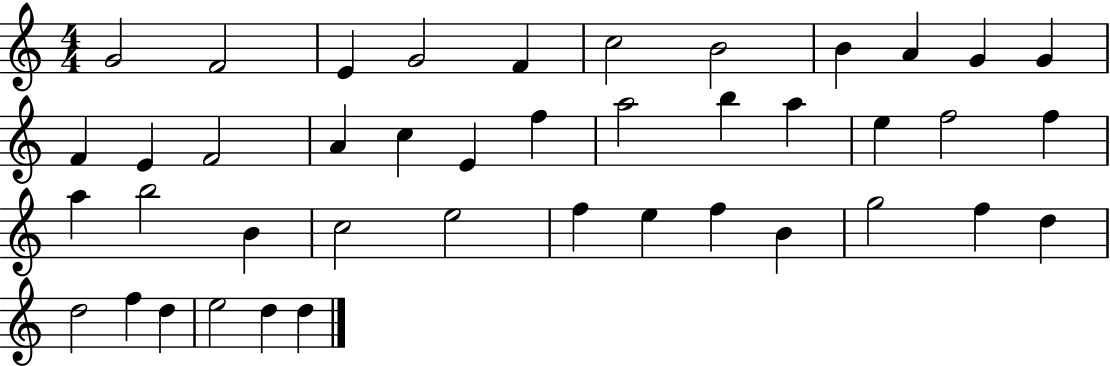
X:1
T:
M:4/4
L:1/8
K:C
G4 F4 | E2 G4 F2 | c4 B4 | B2 A2 G2 G2 |
F2 E2 F4 | A2 c2 E2 f2 | a4 b2 a2 | e2 f4 f2 |
a2 b4 B2 | c4 e4 | f2 e2 f2 B2 | g4 f2 d2 |
d4 f2 d2 | e4 d2 d2 |]